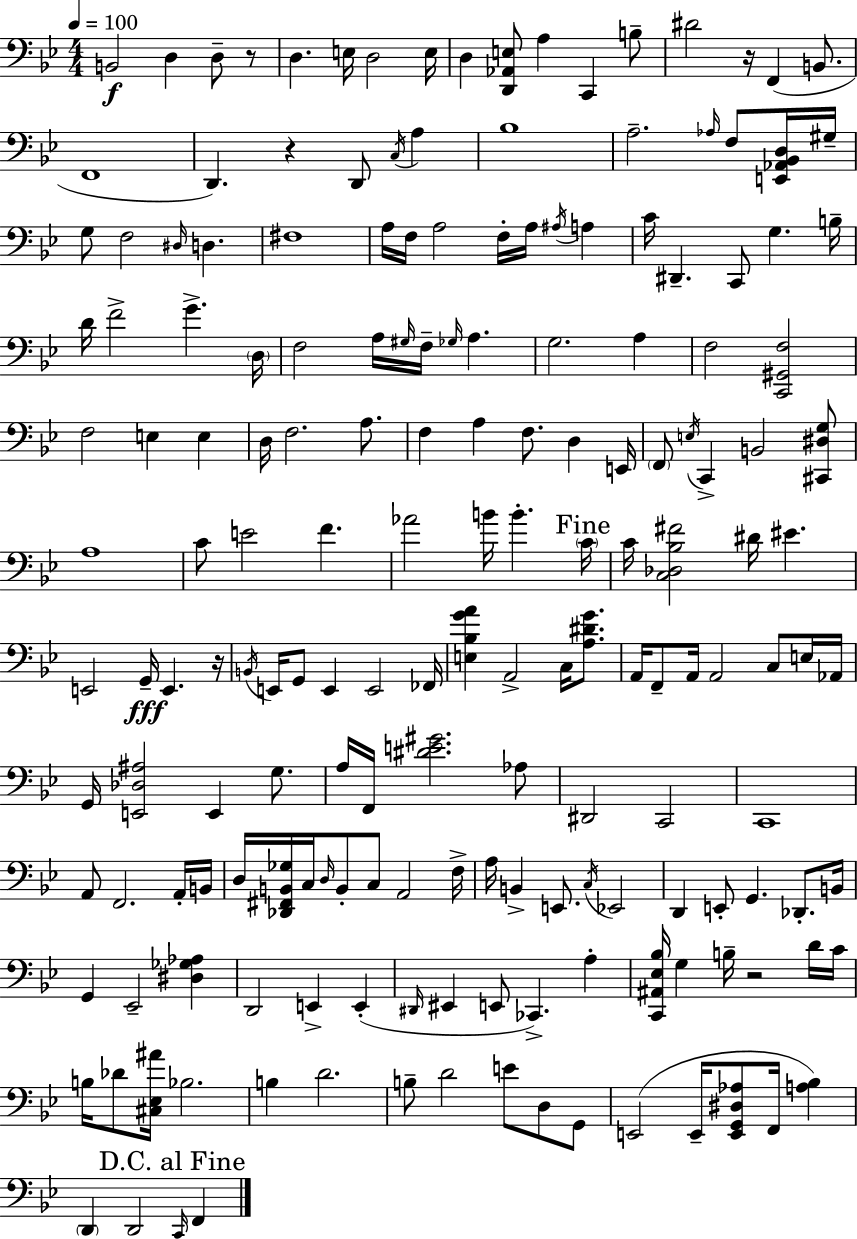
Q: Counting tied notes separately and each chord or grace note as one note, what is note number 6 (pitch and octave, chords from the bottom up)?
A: D3